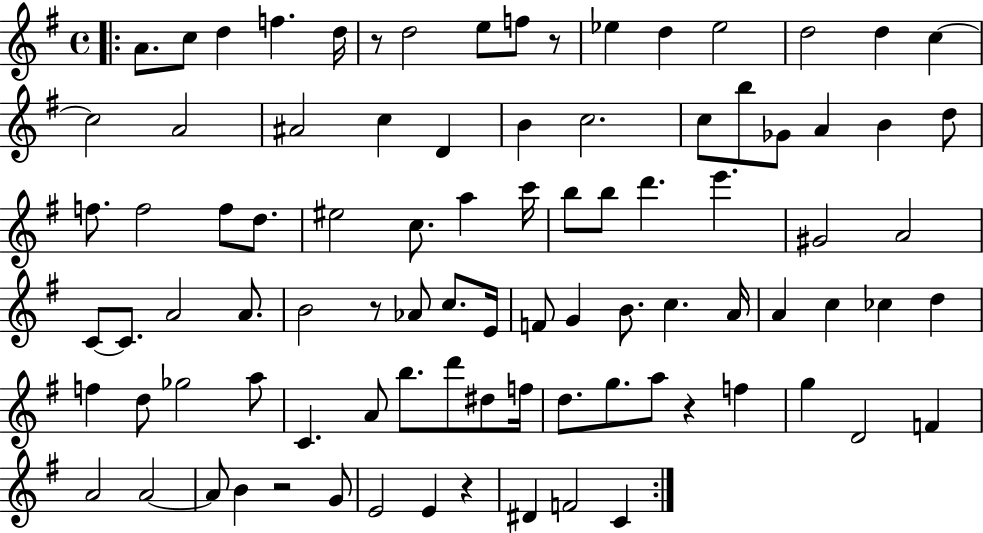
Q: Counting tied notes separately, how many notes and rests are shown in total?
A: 91